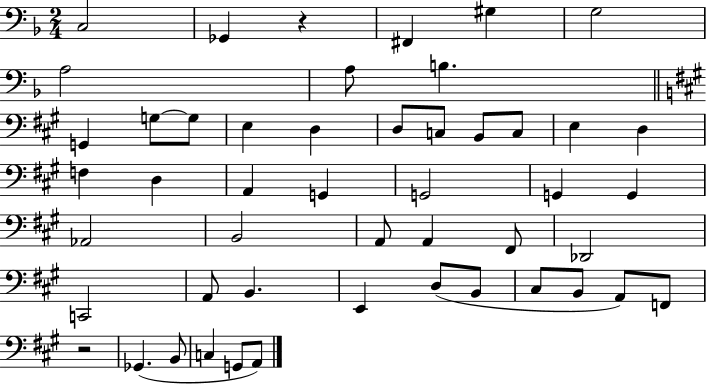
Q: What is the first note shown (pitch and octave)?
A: C3